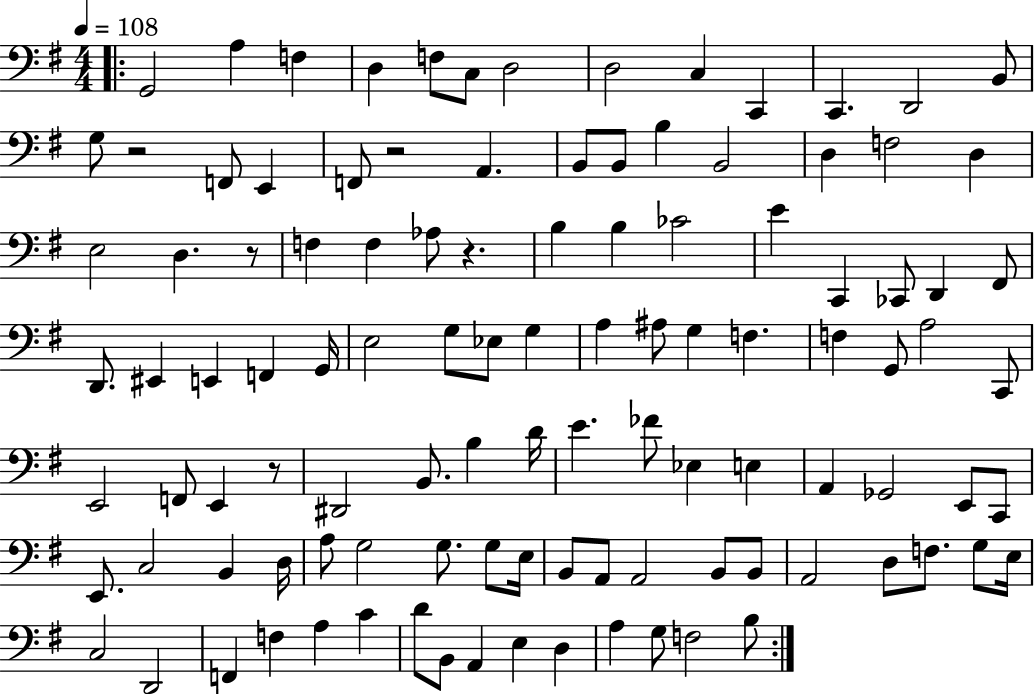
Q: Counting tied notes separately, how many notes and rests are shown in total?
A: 109